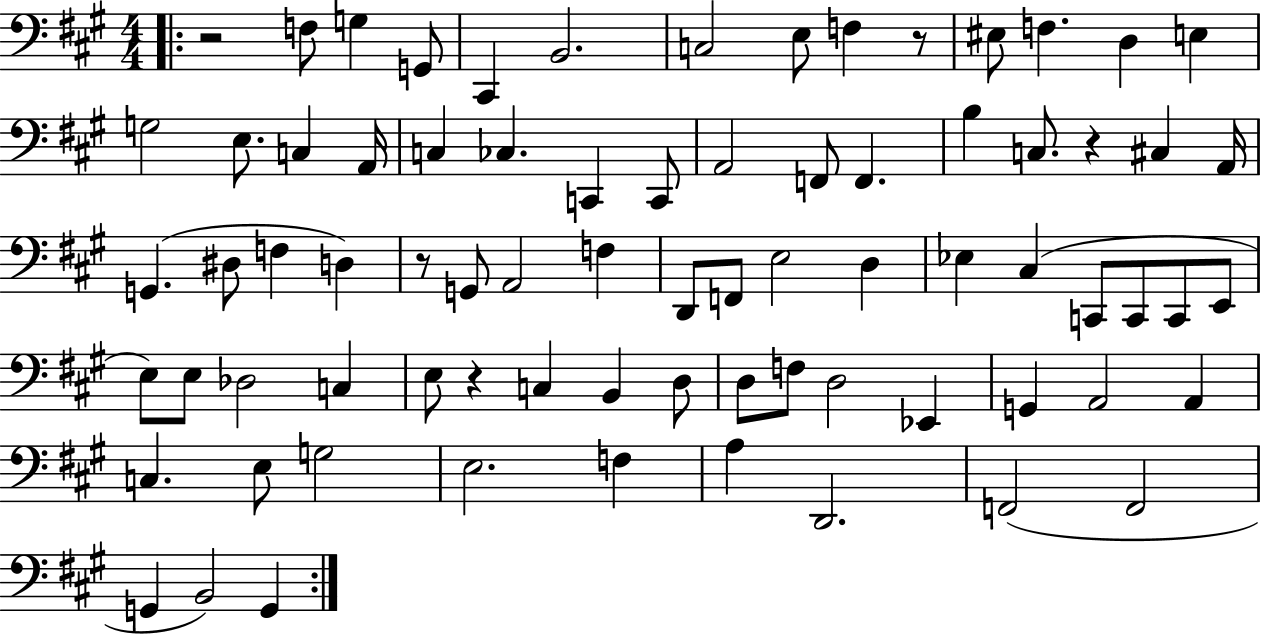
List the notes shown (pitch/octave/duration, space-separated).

R/h F3/e G3/q G2/e C#2/q B2/h. C3/h E3/e F3/q R/e E#3/e F3/q. D3/q E3/q G3/h E3/e. C3/q A2/s C3/q Cb3/q. C2/q C2/e A2/h F2/e F2/q. B3/q C3/e. R/q C#3/q A2/s G2/q. D#3/e F3/q D3/q R/e G2/e A2/h F3/q D2/e F2/e E3/h D3/q Eb3/q C#3/q C2/e C2/e C2/e E2/e E3/e E3/e Db3/h C3/q E3/e R/q C3/q B2/q D3/e D3/e F3/e D3/h Eb2/q G2/q A2/h A2/q C3/q. E3/e G3/h E3/h. F3/q A3/q D2/h. F2/h F2/h G2/q B2/h G2/q